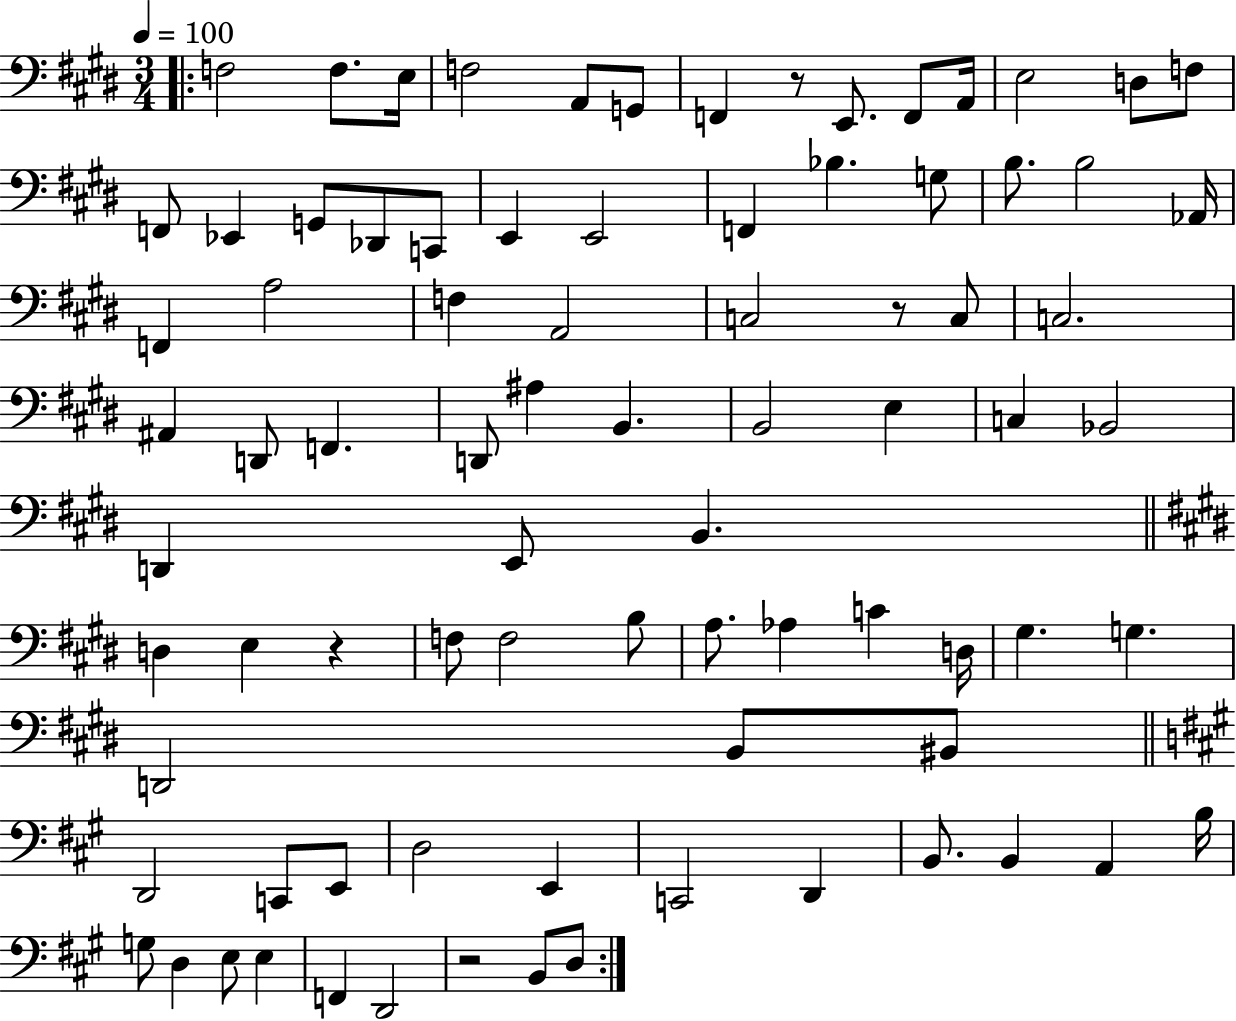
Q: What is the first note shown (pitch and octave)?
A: F3